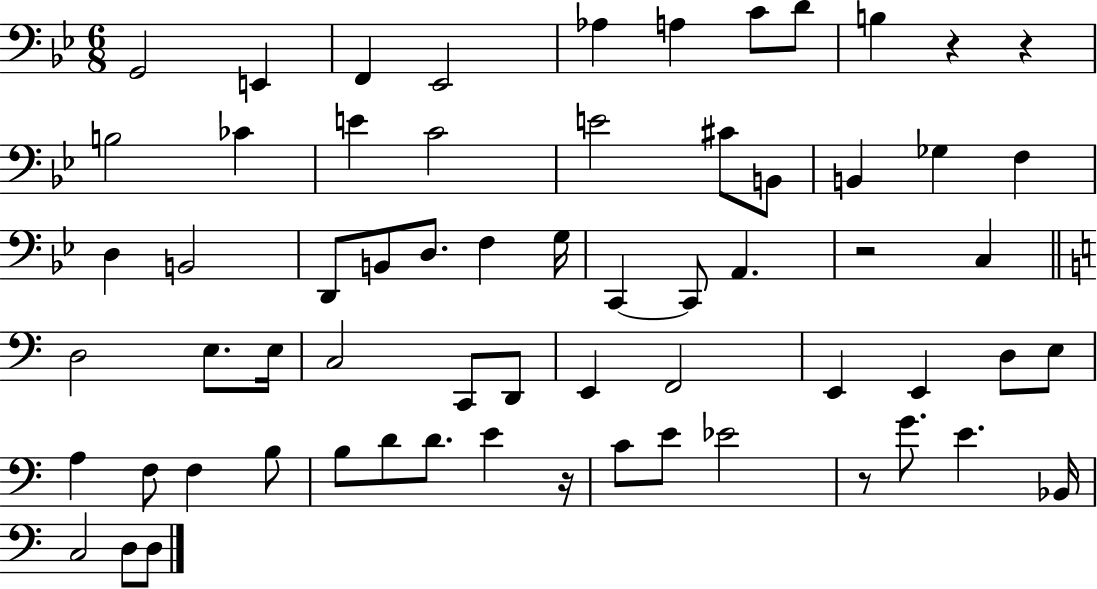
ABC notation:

X:1
T:
M:6/8
L:1/8
K:Bb clef=bass
G,,4 =E,,2 | F,,2 E,,4 | _A,2 =A,2 C D | =B,2 z2 z2 |
=B,4 _C2 | =E2 C4 | =E4 ^C =B,, | =B,,2 _G,2 F,2 |
D,2 =B,,4 | D,, =B,, D,3/2 F,2 G,/2 | C,,2- C,, A,,3 | z4 C,2 ||
K:Am clef=bass
D,4 E,3/2 E,/2 | C,4 C,, D,, | E,,2 F,,4 | E,,2 E,,2 D, E, |
A,2 F, F,2 B, | B, D D3/2 E2 z/2 | C E _E4 | z G3/2 E3 _B,,/2 |
C,4 D, D, |]